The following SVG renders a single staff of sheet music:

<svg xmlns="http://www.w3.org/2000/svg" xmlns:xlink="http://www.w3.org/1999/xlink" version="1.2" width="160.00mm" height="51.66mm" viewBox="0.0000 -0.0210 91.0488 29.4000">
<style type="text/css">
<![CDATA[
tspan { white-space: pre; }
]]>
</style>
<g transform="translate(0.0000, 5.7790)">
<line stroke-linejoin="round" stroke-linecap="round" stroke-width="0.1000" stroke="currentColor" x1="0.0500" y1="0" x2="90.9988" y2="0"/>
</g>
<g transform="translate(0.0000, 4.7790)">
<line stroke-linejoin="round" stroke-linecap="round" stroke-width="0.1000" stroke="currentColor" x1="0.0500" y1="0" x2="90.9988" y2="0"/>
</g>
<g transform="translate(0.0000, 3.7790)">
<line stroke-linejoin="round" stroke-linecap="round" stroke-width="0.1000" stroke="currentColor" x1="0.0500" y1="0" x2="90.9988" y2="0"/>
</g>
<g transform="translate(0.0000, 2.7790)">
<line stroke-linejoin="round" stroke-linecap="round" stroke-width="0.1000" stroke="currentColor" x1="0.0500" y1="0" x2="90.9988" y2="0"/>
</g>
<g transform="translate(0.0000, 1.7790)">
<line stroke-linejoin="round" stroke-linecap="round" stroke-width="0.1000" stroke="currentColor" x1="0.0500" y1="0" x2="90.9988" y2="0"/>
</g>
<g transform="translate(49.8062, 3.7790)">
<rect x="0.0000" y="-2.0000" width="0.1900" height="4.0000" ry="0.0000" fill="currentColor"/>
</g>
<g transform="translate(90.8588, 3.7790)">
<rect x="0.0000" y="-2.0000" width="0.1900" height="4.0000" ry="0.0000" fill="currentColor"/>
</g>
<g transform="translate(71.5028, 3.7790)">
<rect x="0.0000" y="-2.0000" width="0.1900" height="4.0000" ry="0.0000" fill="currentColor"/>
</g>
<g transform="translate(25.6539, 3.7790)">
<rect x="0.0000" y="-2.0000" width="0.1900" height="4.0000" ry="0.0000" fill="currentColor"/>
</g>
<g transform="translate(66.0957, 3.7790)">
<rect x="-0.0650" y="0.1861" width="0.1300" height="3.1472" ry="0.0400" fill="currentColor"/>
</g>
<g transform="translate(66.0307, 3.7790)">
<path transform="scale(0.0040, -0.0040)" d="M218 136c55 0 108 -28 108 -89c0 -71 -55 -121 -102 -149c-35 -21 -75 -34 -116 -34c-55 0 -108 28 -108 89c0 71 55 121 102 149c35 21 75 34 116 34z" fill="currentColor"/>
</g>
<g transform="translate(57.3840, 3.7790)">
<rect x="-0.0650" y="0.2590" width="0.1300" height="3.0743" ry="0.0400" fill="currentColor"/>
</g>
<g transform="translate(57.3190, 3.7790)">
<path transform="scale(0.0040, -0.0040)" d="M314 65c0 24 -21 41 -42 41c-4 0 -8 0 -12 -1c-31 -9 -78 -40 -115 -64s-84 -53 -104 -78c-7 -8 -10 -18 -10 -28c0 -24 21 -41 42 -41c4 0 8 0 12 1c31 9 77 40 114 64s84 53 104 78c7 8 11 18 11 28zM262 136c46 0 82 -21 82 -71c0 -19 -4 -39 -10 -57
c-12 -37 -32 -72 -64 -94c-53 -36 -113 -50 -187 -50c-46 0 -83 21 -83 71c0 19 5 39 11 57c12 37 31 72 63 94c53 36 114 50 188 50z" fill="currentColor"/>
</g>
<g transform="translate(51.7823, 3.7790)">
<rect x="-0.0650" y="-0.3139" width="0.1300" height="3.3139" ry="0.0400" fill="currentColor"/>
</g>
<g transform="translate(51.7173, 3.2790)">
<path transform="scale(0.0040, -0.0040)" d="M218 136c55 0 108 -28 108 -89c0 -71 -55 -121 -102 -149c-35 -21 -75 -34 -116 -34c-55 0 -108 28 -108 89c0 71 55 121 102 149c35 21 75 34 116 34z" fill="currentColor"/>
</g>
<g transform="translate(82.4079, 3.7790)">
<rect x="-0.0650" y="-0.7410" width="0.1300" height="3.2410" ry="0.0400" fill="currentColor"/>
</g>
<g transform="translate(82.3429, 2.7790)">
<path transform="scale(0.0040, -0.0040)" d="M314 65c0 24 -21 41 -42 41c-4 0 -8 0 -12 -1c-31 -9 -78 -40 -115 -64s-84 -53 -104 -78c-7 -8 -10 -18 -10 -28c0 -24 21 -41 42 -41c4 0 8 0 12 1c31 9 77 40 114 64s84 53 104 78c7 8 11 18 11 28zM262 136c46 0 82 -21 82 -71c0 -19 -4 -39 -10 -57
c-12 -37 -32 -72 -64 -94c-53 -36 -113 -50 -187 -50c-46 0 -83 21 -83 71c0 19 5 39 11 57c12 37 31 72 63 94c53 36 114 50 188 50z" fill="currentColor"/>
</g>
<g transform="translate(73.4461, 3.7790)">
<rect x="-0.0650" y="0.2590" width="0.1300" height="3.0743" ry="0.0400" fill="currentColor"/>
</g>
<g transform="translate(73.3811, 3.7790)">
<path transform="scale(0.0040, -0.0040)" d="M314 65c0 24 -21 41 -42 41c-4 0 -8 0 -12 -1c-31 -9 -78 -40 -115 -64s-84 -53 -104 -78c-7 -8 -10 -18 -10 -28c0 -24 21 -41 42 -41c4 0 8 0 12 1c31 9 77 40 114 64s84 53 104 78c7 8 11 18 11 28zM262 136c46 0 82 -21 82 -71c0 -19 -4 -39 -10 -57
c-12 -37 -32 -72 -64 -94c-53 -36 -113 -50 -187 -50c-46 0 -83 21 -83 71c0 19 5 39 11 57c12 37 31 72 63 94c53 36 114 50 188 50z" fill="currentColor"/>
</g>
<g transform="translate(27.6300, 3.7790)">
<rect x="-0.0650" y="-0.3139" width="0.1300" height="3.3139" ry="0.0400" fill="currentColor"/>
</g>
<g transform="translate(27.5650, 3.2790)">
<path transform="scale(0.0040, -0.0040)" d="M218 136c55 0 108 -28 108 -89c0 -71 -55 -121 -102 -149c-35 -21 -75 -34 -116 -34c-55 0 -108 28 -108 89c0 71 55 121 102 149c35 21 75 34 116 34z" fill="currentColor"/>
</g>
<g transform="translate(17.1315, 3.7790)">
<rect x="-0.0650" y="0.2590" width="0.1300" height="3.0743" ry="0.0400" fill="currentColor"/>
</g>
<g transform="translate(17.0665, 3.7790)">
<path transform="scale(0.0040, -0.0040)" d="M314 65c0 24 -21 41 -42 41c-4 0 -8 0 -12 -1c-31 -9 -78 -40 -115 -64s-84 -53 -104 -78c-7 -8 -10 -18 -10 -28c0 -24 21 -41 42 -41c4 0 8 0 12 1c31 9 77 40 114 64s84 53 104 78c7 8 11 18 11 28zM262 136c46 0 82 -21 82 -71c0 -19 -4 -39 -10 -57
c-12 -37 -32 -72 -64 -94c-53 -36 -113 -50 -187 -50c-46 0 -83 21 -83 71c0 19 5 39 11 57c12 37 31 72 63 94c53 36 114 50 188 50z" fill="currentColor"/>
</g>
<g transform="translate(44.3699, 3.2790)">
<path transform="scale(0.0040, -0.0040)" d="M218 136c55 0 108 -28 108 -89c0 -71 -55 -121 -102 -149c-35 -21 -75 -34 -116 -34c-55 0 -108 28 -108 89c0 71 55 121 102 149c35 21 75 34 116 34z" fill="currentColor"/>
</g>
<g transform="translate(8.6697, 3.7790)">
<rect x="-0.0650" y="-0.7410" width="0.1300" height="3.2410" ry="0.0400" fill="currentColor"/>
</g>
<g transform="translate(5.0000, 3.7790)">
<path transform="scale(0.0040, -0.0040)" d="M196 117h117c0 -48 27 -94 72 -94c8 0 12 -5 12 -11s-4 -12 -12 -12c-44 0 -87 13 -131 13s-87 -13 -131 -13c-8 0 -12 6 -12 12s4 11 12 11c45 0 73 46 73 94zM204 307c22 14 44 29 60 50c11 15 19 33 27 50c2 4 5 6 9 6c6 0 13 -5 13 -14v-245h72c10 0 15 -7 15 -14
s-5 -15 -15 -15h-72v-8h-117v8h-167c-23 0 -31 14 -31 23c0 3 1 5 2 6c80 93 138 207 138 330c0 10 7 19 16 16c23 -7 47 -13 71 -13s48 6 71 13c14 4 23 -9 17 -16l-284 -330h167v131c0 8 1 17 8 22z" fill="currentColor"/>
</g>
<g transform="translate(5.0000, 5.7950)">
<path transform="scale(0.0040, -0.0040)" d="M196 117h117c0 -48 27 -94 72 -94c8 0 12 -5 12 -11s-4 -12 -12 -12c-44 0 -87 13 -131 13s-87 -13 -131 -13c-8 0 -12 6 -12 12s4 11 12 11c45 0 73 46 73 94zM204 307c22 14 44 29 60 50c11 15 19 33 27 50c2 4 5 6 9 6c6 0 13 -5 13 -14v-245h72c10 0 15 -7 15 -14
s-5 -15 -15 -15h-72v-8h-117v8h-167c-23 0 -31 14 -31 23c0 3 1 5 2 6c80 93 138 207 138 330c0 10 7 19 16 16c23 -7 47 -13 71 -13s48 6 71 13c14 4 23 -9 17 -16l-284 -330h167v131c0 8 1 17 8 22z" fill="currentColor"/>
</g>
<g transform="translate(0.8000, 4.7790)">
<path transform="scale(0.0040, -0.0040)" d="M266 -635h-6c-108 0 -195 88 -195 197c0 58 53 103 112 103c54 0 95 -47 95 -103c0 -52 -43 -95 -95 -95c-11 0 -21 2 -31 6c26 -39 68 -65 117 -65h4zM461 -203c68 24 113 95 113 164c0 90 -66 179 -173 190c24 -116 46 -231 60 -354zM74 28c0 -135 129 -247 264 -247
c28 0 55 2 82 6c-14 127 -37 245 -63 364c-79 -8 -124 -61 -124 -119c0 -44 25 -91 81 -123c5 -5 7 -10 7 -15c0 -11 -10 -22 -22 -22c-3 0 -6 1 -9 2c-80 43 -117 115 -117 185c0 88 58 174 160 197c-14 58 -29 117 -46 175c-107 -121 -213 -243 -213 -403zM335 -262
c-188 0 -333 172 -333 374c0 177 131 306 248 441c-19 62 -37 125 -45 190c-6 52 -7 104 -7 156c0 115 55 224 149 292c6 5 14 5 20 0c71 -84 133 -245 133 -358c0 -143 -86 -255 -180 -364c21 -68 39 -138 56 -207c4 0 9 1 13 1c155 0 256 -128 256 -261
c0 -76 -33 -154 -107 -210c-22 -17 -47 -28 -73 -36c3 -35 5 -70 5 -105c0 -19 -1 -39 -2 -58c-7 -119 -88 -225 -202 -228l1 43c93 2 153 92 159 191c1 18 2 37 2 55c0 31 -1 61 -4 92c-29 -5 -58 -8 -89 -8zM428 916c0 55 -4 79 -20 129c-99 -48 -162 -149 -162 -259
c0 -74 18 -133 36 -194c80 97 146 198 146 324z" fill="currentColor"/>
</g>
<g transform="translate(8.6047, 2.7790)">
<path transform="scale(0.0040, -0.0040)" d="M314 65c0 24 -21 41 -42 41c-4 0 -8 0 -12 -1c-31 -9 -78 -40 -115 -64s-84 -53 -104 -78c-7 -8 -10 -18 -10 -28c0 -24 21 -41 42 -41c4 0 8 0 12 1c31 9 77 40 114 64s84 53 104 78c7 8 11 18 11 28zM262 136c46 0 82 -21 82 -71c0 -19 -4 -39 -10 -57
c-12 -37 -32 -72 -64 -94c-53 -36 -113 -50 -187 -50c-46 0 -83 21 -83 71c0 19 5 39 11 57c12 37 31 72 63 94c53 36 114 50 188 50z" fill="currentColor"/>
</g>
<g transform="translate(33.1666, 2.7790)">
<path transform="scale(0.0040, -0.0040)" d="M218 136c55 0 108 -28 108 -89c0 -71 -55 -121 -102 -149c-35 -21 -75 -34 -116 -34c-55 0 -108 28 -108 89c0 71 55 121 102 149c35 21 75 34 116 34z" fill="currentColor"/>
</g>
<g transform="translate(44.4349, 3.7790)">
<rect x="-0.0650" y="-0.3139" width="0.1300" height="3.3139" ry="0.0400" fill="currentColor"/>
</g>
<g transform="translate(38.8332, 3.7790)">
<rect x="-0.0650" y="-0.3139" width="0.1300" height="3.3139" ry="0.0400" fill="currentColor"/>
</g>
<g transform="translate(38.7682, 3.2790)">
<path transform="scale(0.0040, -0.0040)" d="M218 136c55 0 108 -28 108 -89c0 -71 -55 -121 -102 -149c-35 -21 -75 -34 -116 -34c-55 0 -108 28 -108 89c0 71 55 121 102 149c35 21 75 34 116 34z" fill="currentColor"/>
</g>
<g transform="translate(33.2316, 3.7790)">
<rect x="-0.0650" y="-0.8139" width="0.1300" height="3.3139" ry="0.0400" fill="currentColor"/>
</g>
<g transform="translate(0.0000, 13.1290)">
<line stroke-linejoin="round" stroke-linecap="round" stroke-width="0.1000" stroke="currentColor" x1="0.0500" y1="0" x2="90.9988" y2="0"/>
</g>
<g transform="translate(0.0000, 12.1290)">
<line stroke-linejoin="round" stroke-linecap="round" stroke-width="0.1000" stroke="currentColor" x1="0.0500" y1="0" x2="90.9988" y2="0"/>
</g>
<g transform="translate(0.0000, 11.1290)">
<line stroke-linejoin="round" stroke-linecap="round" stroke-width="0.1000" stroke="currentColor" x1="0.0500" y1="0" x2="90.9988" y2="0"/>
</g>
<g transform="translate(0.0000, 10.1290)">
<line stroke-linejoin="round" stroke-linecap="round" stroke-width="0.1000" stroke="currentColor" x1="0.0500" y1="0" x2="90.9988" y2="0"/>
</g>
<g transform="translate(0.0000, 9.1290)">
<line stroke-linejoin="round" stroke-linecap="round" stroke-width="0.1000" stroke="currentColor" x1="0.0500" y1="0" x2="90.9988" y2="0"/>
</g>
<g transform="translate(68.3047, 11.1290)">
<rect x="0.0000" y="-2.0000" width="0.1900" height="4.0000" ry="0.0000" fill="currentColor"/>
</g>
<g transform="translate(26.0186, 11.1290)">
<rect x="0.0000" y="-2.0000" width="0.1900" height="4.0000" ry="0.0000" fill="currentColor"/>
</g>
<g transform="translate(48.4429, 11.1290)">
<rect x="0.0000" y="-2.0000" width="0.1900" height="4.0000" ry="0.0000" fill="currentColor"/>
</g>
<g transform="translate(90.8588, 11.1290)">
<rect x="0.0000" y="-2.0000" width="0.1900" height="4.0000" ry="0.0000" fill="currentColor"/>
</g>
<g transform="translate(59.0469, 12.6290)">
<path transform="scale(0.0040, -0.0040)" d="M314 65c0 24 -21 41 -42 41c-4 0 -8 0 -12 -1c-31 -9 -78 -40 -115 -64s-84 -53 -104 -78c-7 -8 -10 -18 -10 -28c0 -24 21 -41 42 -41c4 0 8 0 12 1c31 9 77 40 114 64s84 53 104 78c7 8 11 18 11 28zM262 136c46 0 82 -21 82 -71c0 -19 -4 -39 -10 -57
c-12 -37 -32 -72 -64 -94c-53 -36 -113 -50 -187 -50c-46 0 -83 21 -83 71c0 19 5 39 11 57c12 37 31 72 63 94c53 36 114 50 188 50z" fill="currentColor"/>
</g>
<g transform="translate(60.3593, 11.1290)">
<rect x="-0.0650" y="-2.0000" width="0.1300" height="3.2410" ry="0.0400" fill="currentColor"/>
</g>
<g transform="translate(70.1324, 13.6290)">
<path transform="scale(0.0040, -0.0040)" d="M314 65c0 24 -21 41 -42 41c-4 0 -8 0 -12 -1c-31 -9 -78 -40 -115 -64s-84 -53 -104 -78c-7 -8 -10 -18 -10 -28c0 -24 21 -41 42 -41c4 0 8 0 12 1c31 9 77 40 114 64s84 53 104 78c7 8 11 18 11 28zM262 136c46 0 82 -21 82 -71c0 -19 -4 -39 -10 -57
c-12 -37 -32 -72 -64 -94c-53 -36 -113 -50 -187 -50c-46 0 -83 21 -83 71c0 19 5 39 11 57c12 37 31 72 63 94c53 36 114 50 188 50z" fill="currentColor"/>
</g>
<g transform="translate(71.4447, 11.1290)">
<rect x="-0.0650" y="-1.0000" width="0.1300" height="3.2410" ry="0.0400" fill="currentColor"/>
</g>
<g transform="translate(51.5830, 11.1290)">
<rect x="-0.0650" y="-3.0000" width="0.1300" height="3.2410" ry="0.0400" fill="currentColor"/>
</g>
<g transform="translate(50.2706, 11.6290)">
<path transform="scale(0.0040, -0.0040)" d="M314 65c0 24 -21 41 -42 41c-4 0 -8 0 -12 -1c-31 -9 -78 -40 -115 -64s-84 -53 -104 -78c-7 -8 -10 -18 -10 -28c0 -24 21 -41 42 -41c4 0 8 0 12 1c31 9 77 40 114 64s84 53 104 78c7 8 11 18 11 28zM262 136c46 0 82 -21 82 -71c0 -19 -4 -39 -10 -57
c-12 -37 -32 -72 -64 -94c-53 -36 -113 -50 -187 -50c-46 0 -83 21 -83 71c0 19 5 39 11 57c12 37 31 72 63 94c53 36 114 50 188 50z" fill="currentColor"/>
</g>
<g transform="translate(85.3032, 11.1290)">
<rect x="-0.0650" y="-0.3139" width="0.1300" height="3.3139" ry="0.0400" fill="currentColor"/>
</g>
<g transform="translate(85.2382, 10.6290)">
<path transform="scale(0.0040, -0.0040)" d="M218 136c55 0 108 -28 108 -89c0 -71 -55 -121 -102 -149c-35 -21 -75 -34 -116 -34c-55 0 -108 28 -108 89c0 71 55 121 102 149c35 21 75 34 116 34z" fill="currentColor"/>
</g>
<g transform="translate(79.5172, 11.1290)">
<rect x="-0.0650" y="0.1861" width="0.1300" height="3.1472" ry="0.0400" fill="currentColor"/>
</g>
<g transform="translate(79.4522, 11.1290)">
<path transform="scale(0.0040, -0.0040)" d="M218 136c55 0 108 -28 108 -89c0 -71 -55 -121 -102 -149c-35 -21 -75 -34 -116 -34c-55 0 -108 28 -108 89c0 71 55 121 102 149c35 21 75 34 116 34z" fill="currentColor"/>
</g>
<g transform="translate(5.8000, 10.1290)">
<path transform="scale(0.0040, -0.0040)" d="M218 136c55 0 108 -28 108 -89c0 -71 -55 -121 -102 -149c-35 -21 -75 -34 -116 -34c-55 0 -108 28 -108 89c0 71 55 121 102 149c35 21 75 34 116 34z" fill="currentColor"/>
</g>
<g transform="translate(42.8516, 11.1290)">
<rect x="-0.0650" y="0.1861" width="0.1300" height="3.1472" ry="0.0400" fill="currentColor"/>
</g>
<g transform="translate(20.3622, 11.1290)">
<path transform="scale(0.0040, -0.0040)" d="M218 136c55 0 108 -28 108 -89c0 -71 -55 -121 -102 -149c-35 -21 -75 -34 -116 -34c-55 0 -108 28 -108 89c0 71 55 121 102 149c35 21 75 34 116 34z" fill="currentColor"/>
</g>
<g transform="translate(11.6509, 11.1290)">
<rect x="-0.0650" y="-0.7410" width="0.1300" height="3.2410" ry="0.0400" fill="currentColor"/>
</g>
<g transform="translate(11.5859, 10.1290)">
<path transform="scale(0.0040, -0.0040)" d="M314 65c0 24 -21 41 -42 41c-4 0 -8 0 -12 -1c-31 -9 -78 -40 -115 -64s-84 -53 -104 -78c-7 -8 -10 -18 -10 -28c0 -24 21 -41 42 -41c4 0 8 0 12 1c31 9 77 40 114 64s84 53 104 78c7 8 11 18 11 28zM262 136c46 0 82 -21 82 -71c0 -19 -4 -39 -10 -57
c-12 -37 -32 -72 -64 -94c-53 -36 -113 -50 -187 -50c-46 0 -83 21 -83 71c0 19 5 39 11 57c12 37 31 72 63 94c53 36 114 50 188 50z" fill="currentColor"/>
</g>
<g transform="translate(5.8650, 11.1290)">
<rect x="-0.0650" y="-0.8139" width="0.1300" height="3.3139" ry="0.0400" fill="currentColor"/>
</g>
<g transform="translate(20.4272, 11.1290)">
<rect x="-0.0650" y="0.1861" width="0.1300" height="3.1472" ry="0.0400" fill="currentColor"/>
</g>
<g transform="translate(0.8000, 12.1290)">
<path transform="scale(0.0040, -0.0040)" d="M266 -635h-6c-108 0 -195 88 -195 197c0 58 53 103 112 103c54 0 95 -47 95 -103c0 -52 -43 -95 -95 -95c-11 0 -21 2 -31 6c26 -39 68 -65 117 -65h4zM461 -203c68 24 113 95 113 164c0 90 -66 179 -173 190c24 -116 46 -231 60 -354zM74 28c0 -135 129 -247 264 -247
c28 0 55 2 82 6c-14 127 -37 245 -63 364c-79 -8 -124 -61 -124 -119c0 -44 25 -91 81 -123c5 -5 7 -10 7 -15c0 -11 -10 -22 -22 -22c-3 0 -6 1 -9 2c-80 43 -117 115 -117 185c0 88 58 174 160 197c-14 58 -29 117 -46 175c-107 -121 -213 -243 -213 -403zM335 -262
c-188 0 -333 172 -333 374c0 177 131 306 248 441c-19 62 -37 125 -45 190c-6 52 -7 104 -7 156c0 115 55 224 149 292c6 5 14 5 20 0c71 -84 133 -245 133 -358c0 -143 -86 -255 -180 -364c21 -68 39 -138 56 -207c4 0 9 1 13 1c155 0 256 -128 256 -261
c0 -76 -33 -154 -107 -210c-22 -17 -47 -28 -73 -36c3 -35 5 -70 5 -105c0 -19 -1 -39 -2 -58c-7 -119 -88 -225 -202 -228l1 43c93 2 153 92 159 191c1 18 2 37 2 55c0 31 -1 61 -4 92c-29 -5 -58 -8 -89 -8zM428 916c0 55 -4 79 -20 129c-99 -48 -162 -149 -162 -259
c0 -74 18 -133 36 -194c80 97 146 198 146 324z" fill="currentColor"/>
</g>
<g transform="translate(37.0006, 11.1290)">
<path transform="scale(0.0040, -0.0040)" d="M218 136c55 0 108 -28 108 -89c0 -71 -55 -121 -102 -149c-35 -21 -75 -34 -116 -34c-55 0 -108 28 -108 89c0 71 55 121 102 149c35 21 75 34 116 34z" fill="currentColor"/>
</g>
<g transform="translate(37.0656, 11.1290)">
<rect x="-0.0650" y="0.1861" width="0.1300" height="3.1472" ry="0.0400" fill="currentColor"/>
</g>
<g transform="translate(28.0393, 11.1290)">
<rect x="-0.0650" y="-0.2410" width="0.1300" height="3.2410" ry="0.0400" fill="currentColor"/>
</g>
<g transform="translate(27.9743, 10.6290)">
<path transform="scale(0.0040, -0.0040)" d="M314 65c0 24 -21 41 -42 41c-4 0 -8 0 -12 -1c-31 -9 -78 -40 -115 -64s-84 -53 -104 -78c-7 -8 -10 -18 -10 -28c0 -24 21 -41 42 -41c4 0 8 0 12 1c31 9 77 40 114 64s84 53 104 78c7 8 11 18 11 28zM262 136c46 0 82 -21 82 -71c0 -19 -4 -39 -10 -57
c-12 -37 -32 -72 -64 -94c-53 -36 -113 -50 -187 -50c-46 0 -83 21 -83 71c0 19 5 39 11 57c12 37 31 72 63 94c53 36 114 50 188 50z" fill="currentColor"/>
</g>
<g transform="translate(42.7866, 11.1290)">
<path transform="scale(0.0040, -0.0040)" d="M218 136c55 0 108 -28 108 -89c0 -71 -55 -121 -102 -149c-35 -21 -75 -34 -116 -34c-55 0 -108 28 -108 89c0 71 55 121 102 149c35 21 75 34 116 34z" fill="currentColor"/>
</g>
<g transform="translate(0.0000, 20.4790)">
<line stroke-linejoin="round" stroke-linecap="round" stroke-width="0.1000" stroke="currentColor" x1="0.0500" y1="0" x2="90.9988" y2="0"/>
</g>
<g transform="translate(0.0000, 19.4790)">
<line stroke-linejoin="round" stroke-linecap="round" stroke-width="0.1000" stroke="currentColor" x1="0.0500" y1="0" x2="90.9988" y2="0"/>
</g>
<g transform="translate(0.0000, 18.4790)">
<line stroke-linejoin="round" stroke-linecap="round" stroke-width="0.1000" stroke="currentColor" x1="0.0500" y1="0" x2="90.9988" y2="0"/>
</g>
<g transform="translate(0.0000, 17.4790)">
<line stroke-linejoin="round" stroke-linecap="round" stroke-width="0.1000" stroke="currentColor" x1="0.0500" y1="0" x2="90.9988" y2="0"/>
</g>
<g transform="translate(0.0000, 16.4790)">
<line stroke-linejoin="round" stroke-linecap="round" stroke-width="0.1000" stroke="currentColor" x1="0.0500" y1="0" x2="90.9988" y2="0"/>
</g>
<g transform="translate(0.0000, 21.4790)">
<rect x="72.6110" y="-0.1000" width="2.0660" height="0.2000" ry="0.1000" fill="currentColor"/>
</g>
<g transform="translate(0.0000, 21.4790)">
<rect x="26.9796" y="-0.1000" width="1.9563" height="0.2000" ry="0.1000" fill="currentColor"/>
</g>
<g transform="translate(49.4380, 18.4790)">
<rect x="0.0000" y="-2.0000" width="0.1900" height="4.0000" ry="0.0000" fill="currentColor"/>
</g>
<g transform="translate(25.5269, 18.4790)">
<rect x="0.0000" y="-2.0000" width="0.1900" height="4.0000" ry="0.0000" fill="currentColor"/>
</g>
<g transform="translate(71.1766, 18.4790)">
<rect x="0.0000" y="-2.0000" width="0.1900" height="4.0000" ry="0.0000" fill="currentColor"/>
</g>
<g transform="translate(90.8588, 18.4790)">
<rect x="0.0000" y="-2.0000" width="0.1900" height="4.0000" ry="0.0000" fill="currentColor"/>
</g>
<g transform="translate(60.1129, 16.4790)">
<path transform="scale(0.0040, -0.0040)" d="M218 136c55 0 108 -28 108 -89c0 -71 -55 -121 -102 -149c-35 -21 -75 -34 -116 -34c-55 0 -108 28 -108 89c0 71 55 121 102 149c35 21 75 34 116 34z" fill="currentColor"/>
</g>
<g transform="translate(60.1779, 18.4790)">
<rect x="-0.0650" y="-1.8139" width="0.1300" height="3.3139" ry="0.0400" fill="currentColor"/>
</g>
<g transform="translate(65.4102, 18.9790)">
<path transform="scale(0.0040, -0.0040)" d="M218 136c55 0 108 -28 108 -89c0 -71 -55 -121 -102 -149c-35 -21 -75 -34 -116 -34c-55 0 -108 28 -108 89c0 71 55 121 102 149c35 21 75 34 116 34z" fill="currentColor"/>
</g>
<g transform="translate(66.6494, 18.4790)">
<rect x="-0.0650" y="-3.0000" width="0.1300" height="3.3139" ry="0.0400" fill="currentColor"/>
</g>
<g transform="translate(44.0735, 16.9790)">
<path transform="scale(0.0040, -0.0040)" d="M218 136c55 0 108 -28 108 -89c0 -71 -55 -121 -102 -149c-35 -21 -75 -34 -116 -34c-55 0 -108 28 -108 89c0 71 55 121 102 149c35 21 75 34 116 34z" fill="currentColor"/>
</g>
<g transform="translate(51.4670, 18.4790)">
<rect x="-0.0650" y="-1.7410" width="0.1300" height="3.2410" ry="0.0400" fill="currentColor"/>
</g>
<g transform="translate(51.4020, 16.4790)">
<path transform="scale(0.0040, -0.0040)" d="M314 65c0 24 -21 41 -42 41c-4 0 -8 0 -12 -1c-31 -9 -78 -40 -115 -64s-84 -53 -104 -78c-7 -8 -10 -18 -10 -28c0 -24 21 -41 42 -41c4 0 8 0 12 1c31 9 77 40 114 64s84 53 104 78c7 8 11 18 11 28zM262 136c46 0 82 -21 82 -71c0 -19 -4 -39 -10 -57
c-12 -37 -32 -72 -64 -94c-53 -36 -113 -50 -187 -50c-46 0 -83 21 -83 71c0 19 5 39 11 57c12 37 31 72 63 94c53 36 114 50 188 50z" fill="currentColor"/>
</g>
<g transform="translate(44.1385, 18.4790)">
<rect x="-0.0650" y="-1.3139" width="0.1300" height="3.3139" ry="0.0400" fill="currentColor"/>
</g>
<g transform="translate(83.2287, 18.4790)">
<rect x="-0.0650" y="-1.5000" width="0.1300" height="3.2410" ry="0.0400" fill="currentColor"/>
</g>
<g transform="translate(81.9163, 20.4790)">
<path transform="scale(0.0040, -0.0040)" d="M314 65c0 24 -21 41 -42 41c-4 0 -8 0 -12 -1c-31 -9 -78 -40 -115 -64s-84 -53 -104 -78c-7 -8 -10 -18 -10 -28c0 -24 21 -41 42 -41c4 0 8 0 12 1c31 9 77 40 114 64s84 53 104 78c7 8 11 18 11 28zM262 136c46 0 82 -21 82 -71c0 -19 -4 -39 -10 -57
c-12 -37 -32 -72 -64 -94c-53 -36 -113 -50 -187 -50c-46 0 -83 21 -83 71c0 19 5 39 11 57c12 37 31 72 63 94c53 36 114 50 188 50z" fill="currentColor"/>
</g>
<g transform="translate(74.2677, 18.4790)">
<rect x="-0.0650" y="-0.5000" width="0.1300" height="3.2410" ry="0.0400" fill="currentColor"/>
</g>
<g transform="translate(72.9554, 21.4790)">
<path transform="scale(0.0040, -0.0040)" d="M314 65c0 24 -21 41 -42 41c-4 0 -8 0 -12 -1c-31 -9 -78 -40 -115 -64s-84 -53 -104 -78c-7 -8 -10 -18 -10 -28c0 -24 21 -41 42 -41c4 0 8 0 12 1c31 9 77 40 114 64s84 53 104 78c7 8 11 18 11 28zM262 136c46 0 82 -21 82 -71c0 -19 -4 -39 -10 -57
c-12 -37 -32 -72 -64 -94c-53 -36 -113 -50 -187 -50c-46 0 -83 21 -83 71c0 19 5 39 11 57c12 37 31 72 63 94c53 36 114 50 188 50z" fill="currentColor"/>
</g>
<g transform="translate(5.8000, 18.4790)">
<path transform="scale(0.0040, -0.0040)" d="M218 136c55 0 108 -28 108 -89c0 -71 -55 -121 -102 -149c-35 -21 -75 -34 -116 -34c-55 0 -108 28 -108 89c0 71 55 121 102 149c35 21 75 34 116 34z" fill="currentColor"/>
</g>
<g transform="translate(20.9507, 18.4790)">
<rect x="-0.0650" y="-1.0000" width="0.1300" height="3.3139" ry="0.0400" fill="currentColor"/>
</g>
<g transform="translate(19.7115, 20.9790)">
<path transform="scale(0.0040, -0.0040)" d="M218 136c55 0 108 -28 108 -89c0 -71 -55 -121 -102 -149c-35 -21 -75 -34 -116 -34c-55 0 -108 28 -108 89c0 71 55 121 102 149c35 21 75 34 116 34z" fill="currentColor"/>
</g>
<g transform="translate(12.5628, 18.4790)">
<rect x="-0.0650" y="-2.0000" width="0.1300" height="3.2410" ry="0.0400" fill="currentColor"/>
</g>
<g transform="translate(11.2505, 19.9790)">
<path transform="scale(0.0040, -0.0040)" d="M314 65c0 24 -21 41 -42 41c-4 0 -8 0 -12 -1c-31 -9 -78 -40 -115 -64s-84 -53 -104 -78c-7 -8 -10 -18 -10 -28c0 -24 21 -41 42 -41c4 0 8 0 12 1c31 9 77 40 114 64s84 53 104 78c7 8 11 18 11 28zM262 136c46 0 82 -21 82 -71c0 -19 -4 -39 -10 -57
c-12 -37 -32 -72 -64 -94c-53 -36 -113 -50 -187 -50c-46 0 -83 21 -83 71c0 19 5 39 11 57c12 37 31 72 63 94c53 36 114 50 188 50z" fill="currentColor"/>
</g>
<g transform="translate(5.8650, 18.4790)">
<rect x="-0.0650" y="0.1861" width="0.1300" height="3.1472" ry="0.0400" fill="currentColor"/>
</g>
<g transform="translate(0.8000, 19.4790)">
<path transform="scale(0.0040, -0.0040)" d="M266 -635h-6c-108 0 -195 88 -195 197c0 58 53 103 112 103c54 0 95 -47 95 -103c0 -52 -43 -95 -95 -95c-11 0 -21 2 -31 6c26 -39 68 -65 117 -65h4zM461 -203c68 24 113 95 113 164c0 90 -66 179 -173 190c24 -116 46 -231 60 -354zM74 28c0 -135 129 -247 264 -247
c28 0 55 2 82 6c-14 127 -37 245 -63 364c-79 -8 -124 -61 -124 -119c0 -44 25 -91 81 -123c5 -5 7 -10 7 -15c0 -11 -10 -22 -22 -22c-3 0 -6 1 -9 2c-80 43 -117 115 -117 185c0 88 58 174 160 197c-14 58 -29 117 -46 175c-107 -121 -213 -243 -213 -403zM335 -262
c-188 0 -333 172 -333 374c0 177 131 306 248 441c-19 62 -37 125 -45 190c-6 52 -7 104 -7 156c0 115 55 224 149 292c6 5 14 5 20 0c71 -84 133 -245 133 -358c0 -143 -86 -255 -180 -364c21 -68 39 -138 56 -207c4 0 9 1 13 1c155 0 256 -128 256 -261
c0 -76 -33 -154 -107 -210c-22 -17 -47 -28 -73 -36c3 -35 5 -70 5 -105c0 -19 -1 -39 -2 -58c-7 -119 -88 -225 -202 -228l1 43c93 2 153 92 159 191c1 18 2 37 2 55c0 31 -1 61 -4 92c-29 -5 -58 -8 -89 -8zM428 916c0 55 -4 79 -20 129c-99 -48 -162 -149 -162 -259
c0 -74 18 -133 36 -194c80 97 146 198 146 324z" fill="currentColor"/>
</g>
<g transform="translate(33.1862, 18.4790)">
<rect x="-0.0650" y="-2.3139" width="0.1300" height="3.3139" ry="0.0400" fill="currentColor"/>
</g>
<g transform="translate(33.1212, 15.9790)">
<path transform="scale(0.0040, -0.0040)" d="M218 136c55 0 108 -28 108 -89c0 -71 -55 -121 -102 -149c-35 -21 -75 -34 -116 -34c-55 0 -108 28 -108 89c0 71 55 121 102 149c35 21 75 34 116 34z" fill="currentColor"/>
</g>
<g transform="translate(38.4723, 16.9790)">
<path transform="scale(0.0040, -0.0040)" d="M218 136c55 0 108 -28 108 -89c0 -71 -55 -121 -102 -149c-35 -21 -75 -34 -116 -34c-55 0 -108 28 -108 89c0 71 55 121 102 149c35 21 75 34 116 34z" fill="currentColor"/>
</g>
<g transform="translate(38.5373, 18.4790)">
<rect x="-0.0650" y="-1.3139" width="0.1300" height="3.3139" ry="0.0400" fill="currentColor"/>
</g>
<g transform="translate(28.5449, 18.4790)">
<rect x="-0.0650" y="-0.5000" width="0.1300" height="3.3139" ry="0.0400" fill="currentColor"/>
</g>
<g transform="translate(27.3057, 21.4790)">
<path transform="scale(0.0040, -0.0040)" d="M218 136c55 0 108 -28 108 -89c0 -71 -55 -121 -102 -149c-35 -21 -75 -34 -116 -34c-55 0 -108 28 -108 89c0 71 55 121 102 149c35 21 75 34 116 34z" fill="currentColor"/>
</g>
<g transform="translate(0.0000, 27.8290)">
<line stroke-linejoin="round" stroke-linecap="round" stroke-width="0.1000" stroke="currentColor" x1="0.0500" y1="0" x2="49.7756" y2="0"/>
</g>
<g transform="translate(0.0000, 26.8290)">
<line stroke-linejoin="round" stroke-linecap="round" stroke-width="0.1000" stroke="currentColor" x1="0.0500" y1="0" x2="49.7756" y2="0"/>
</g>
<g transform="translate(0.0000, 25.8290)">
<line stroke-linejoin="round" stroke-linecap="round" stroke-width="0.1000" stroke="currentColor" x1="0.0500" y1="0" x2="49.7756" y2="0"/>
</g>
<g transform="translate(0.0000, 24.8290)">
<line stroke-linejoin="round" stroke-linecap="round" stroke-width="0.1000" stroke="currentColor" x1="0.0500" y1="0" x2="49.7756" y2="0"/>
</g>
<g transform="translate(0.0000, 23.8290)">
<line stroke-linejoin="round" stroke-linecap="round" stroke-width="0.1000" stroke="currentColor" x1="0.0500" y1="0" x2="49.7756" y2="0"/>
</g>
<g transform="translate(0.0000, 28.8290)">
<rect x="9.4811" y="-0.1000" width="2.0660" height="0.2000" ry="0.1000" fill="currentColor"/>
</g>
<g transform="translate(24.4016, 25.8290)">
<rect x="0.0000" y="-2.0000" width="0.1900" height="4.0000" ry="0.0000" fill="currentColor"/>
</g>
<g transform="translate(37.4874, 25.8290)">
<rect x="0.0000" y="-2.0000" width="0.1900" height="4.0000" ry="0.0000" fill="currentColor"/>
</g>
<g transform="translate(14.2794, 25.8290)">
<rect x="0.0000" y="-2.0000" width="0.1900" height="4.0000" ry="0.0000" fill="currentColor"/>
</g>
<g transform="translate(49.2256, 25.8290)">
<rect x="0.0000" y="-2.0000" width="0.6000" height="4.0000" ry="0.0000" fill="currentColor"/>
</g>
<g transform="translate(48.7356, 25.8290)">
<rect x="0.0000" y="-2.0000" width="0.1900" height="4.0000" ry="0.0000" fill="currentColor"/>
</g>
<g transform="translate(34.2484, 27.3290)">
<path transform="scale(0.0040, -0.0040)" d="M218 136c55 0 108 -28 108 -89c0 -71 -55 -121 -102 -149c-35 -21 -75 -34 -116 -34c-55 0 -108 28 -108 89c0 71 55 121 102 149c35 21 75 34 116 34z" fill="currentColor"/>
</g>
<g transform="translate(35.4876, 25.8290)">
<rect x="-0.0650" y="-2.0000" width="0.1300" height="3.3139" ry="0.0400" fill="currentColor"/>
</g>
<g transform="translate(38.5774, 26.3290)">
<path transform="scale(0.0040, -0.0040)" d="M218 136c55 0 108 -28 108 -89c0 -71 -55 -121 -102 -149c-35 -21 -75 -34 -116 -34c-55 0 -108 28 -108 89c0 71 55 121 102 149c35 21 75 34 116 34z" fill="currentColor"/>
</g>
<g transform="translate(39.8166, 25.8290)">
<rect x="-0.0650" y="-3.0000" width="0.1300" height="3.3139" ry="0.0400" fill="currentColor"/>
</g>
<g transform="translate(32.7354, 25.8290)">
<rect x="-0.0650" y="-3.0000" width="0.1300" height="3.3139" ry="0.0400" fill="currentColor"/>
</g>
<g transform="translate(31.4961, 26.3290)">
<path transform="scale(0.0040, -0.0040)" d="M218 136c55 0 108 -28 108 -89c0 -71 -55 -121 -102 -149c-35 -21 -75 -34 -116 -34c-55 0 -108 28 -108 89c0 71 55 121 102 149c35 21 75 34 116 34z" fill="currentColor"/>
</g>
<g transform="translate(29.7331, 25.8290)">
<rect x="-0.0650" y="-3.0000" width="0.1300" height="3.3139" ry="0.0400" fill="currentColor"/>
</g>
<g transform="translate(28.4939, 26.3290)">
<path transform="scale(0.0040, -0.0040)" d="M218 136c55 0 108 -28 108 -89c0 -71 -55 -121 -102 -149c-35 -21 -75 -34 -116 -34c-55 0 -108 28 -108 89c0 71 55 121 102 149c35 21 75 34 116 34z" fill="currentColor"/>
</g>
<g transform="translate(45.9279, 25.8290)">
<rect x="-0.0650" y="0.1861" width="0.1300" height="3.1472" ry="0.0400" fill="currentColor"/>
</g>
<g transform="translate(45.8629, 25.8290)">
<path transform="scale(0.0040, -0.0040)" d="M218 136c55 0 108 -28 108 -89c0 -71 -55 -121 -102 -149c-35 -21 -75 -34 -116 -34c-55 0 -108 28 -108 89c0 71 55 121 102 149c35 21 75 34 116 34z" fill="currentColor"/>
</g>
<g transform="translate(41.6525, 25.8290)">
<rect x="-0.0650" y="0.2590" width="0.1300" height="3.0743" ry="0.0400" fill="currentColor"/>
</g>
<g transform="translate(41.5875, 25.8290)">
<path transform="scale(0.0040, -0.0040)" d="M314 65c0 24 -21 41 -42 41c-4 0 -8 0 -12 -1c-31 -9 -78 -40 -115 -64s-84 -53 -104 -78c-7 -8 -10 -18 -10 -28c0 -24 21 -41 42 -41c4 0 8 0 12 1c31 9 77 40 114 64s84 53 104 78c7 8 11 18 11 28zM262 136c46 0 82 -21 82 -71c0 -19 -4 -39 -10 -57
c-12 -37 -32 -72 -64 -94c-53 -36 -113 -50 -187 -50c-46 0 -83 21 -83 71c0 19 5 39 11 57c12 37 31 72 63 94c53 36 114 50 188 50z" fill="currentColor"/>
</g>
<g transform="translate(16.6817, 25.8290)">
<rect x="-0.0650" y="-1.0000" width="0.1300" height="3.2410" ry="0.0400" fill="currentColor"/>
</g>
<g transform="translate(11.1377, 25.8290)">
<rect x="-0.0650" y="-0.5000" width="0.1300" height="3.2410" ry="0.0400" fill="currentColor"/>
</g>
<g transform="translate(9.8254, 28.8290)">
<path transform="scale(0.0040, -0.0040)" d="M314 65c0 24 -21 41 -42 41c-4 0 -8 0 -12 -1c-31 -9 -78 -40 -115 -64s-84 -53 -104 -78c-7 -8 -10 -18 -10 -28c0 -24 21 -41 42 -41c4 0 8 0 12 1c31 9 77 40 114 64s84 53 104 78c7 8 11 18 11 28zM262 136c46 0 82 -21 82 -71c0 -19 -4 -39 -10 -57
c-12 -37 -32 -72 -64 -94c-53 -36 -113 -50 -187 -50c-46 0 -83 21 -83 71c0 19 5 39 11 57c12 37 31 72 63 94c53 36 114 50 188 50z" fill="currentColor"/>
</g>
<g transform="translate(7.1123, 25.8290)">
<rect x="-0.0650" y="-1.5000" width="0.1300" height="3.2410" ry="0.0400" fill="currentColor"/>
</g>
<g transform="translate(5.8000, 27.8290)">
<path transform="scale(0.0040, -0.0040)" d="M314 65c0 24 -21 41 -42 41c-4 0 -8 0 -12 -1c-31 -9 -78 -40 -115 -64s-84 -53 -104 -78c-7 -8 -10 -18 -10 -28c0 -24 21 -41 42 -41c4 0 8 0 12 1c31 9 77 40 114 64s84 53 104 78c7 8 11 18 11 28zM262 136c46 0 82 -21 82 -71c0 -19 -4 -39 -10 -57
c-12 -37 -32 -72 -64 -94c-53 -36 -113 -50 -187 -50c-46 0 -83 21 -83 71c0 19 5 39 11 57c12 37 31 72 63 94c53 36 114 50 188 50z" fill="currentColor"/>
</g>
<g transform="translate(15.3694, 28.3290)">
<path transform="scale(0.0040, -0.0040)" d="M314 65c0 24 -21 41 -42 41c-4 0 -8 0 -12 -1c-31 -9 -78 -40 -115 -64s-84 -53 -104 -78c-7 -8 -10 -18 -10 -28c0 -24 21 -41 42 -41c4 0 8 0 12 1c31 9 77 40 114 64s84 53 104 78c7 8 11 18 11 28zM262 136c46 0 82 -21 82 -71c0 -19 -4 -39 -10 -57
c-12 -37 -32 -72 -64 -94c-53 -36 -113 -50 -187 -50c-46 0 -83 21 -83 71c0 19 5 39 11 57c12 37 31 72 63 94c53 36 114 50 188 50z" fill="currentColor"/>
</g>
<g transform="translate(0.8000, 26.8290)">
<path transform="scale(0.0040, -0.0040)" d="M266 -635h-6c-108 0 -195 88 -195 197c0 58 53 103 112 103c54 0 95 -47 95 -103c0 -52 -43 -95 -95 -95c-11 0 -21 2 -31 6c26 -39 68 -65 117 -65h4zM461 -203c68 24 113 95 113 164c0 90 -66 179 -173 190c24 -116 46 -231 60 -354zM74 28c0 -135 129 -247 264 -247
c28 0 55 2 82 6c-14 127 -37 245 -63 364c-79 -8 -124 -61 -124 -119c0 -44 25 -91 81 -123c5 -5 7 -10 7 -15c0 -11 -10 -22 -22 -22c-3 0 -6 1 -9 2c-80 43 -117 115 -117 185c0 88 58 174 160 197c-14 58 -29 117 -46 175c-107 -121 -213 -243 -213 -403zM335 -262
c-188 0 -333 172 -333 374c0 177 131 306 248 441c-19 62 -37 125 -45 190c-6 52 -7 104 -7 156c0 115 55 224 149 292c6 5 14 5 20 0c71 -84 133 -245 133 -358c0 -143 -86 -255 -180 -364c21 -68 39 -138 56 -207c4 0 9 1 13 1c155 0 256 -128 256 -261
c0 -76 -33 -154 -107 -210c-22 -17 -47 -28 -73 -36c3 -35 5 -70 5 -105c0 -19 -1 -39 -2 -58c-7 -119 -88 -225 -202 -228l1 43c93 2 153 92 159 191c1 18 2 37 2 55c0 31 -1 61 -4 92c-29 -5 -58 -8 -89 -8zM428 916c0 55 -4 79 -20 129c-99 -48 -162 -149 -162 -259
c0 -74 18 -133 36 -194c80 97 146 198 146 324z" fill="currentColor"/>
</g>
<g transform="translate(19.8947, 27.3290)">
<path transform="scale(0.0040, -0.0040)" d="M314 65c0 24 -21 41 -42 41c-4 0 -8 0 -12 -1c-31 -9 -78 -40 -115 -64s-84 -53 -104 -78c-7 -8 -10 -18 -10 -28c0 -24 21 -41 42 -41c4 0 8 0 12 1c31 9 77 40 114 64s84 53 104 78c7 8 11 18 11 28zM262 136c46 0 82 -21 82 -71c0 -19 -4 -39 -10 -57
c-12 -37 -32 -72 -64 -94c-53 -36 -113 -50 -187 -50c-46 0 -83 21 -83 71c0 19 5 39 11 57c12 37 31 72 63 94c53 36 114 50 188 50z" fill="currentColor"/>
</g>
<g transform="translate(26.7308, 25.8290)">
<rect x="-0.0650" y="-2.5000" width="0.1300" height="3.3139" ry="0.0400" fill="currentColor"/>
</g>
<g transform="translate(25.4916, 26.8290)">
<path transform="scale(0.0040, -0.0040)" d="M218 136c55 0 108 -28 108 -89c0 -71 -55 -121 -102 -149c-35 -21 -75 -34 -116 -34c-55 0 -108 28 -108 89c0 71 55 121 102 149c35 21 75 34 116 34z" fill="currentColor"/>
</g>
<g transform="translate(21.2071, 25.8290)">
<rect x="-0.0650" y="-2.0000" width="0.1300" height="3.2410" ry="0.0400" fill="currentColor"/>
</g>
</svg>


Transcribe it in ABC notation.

X:1
T:
M:4/4
L:1/8
K:C
d4 B4 | c2 d2 c2 c2 | c2 B4 B2 | B4 d4 |
d2 d4 B2 | c4 B2 B2 | A4 F4 | D4 B2 c2 |
B2 F4 D2 | C2 g2 e2 e2 | f4 f2 A2 | C4 E4 |
E4 C4 | D4 F4 | G2 A2 A2 F2 | A2 B4 B2 |]